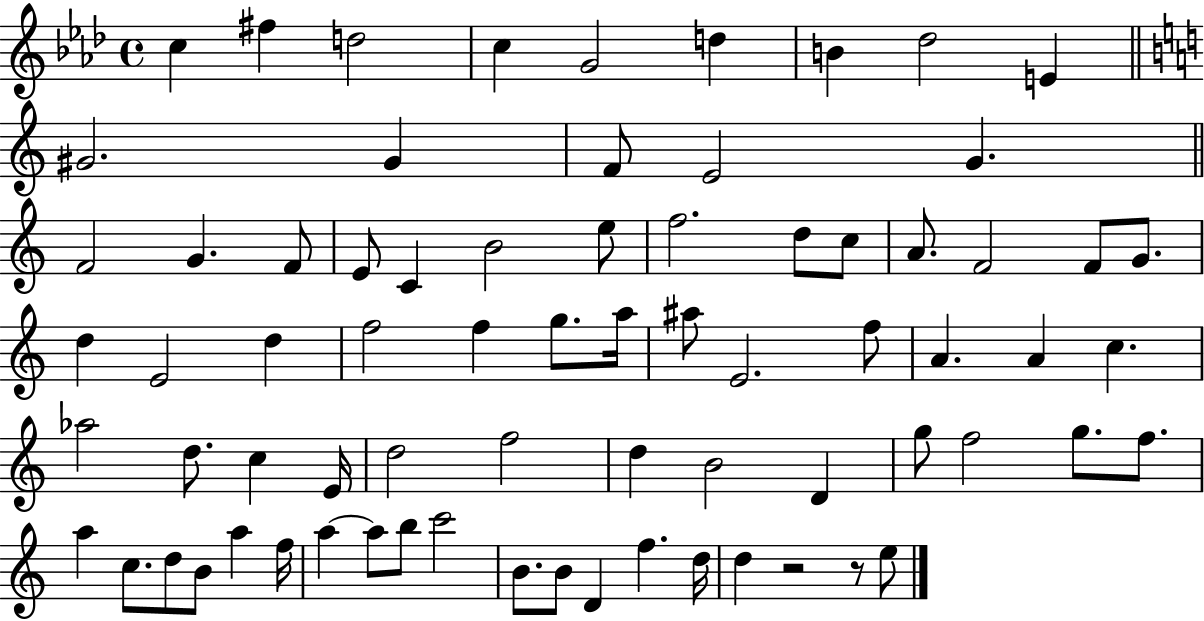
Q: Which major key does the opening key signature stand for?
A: Ab major